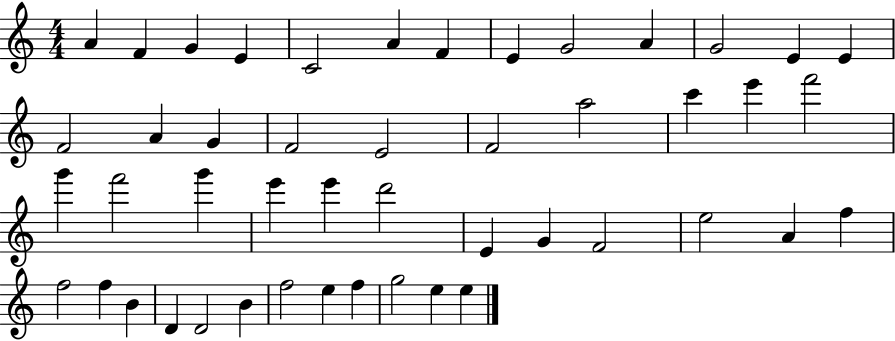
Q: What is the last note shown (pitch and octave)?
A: E5